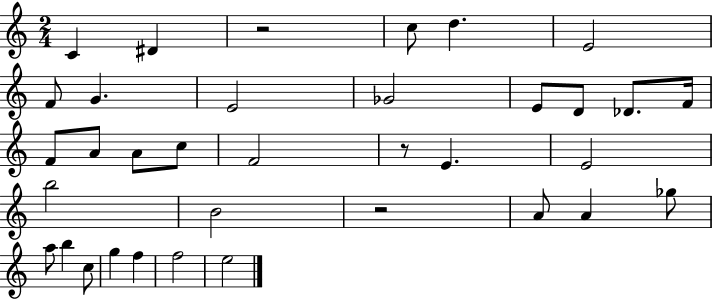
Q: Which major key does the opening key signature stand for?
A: C major